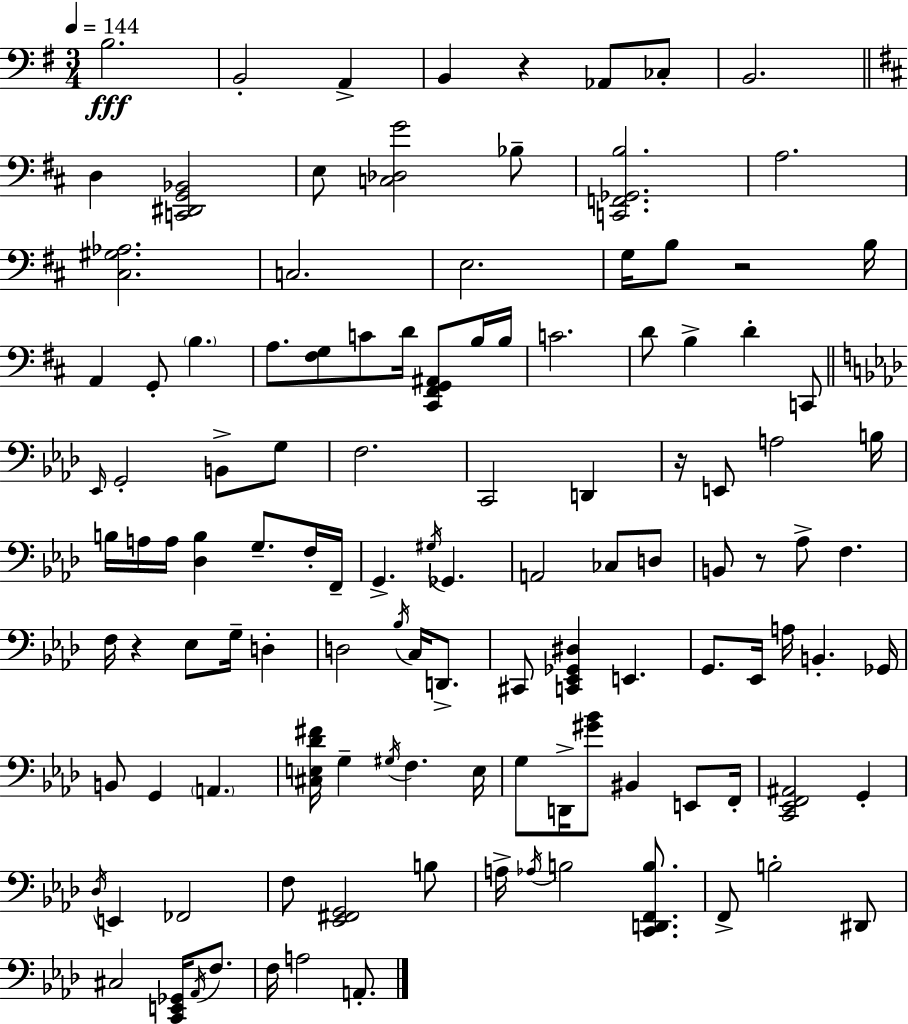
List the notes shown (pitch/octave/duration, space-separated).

B3/h. B2/h A2/q B2/q R/q Ab2/e Cb3/e B2/h. D3/q [C2,D#2,G2,Bb2]/h E3/e [C3,Db3,G4]/h Bb3/e [C2,F2,Gb2,B3]/h. A3/h. [C#3,G#3,Ab3]/h. C3/h. E3/h. G3/s B3/e R/h B3/s A2/q G2/e B3/q. A3/e. [F#3,G3]/e C4/e D4/s [C#2,F#2,G2,A#2]/e B3/s B3/s C4/h. D4/e B3/q D4/q C2/e {Eb2/s} G2/h B2/e G3/e F3/h. C2/h D2/q R/s E2/e A3/h B3/s B3/s A3/s A3/s [Db3,B3]/q G3/e. F3/s F2/s G2/q. {G#3/s} Gb2/q. A2/h Cb3/e D3/e B2/e R/e Ab3/e F3/q. F3/s R/q Eb3/e G3/s D3/q D3/h {Bb3/s} C3/s D2/e. C#2/e [C2,Eb2,Gb2,D#3]/q E2/q. G2/e. Eb2/s A3/s B2/q. Gb2/s B2/e G2/q A2/q. [C#3,E3,Db4,F#4]/s G3/q {G#3/s} F3/q. E3/s G3/e D2/s [G#4,Bb4]/e B#2/q E2/e F2/s [C2,Eb2,F2,A#2]/h G2/q {Db3/s} E2/q Fb2/h F3/e [Eb2,F#2,G2]/h B3/e A3/s {Ab3/s} B3/h [C2,D2,F2,B3]/e. F2/e B3/h D#2/e C#3/h [C2,E2,Gb2]/s {Ab2/s} F3/e. F3/s A3/h A2/e.